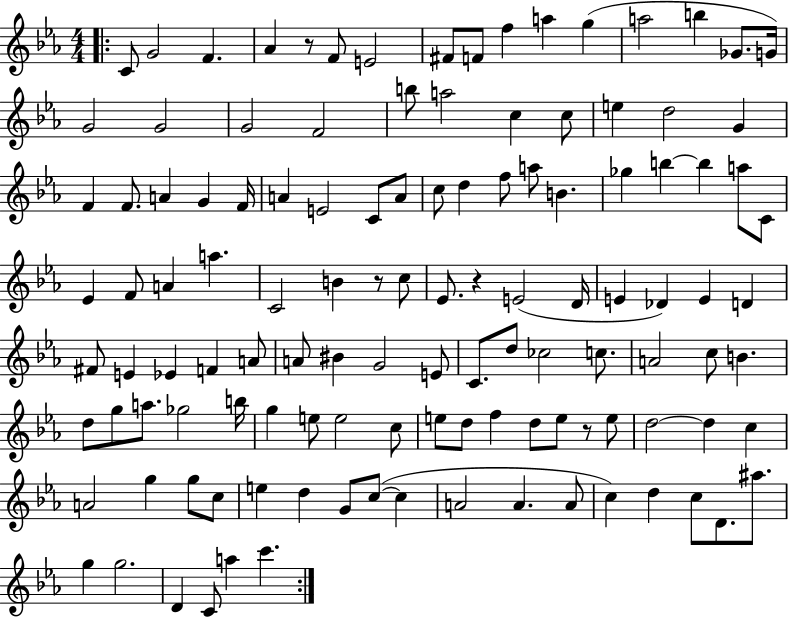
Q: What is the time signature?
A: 4/4